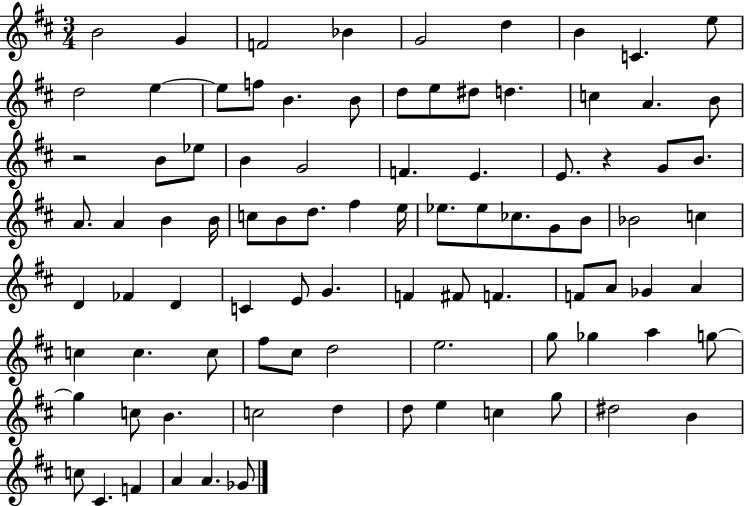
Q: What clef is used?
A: treble